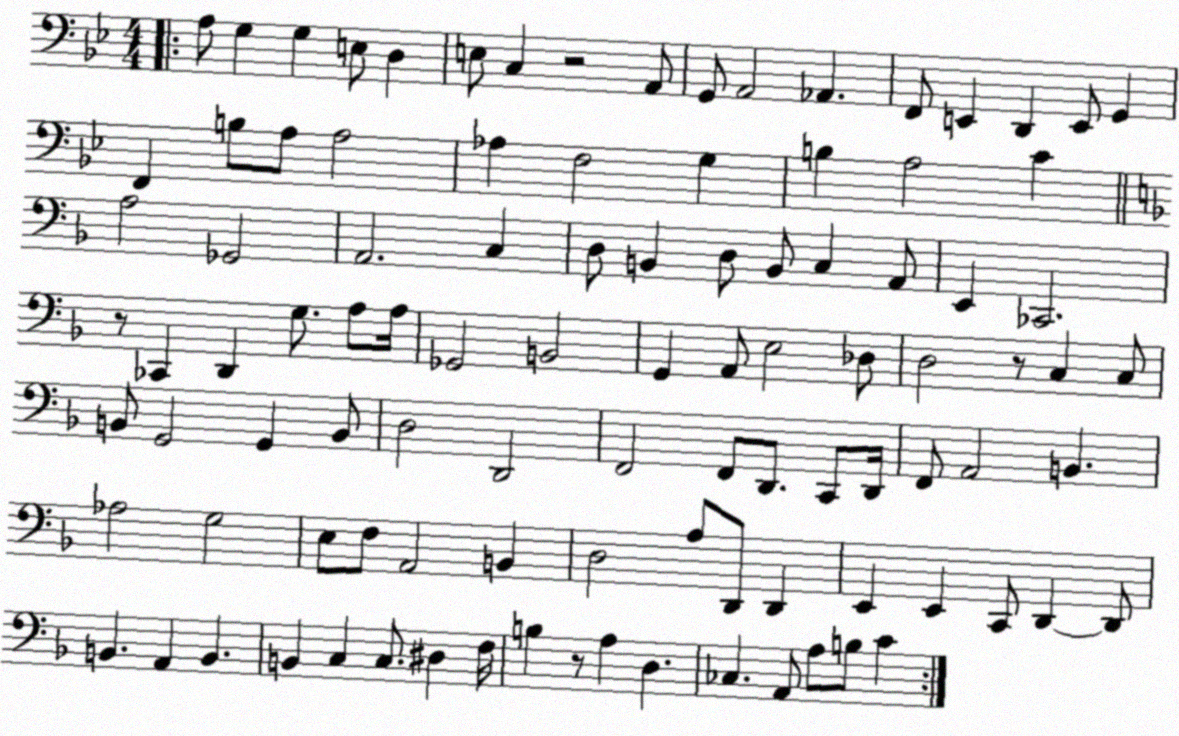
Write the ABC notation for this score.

X:1
T:
M:4/4
L:1/8
K:Bb clef=bass
|: A, G,2 G,2 =E, D,2 | =E, C,2 z4 A,, | G,, A,,4 _A,,3 | F,, =E,,2 D,,2 =E,, G,,2 |
F,,2 =B, A, A,4 | _A,2 F,4 G,2 | =B,2 A,4 C2 ||
K:F clef=bass
A,4 _G,,4 | A,,6 C,2 | D, =B,,2 D, =B,, C,2 A,, | E,,2 _C,,6 |
z _C,,2 D,,2 G,3/2 A, A,/2 | _G,,4 =B,,4 | G,,2 A,, E,4 _D, | D,4 z C,2 C, |
=B,, G,,4 G,,2 =B,, | D,4 D,,4 | F,,4 F,, D,,3/2 C,, D,,/2 | F,, A,,4 =B,,3 |
_A,4 G,4 | E, F, A,,4 =B,,2 | D,4 A, D,, D,,2 | E,,2 E,,2 C,, D,,2- D,, |
=B,,3 A,,2 =B,,3 | =B,,2 C,2 C,3/2 ^D,2 F,/2 | =B,2 z A,2 D,3 | _C,3 A,, A, =B, =C2 :|